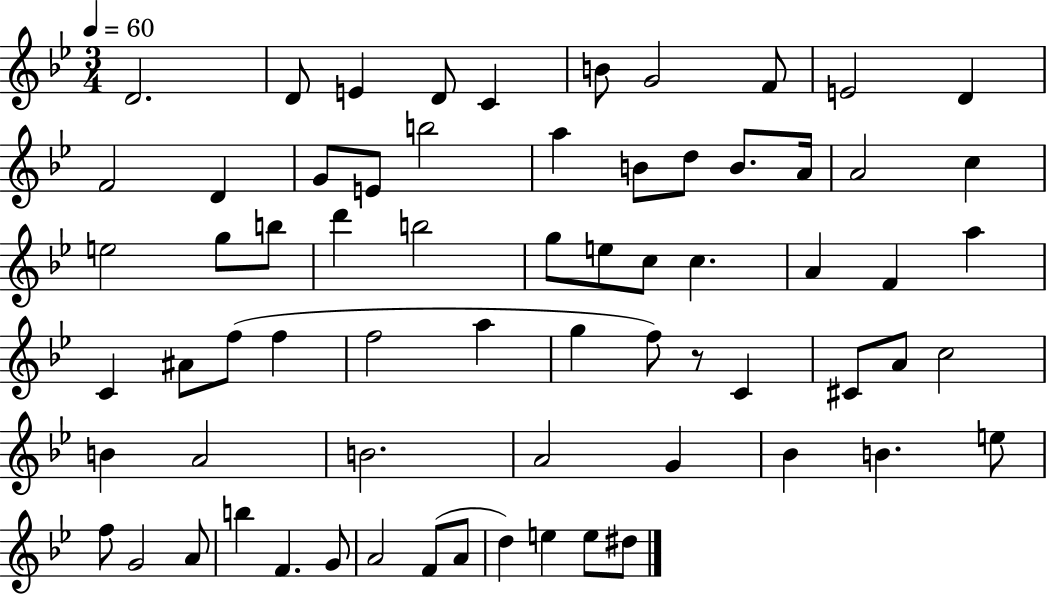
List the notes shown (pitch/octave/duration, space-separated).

D4/h. D4/e E4/q D4/e C4/q B4/e G4/h F4/e E4/h D4/q F4/h D4/q G4/e E4/e B5/h A5/q B4/e D5/e B4/e. A4/s A4/h C5/q E5/h G5/e B5/e D6/q B5/h G5/e E5/e C5/e C5/q. A4/q F4/q A5/q C4/q A#4/e F5/e F5/q F5/h A5/q G5/q F5/e R/e C4/q C#4/e A4/e C5/h B4/q A4/h B4/h. A4/h G4/q Bb4/q B4/q. E5/e F5/e G4/h A4/e B5/q F4/q. G4/e A4/h F4/e A4/e D5/q E5/q E5/e D#5/e